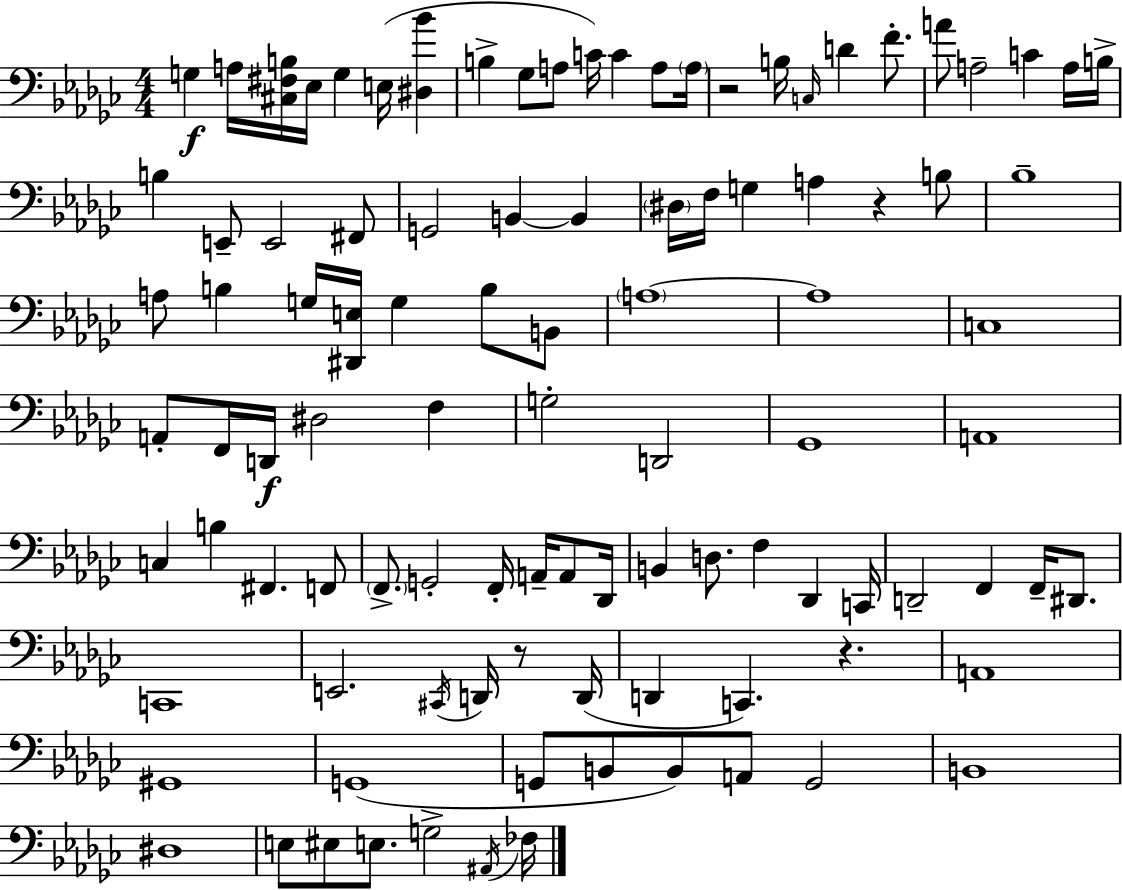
G3/q A3/s [C#3,F#3,B3]/s Eb3/s G3/q E3/s [D#3,Bb4]/q B3/q Gb3/e A3/e C4/s C4/q A3/e A3/s R/h B3/s {C3/s} D4/q F4/e. A4/e A3/h C4/q A3/s B3/s B3/q E2/e E2/h F#2/e G2/h B2/q B2/q D#3/s F3/s G3/q A3/q R/q B3/e Bb3/w A3/e B3/q G3/s [D#2,E3]/s G3/q B3/e B2/e A3/w A3/w C3/w A2/e F2/s D2/s D#3/h F3/q G3/h D2/h Gb2/w A2/w C3/q B3/q F#2/q. F2/e F2/e. G2/h F2/s A2/s A2/e Db2/s B2/q D3/e. F3/q Db2/q C2/s D2/h F2/q F2/s D#2/e. C2/w E2/h. {C#2/s} D2/s R/e D2/s D2/q C2/q. R/q. A2/w G#2/w G2/w G2/e B2/e B2/e A2/e G2/h B2/w D#3/w E3/e E#3/e E3/e. G3/h {A#2/s} Fb3/s